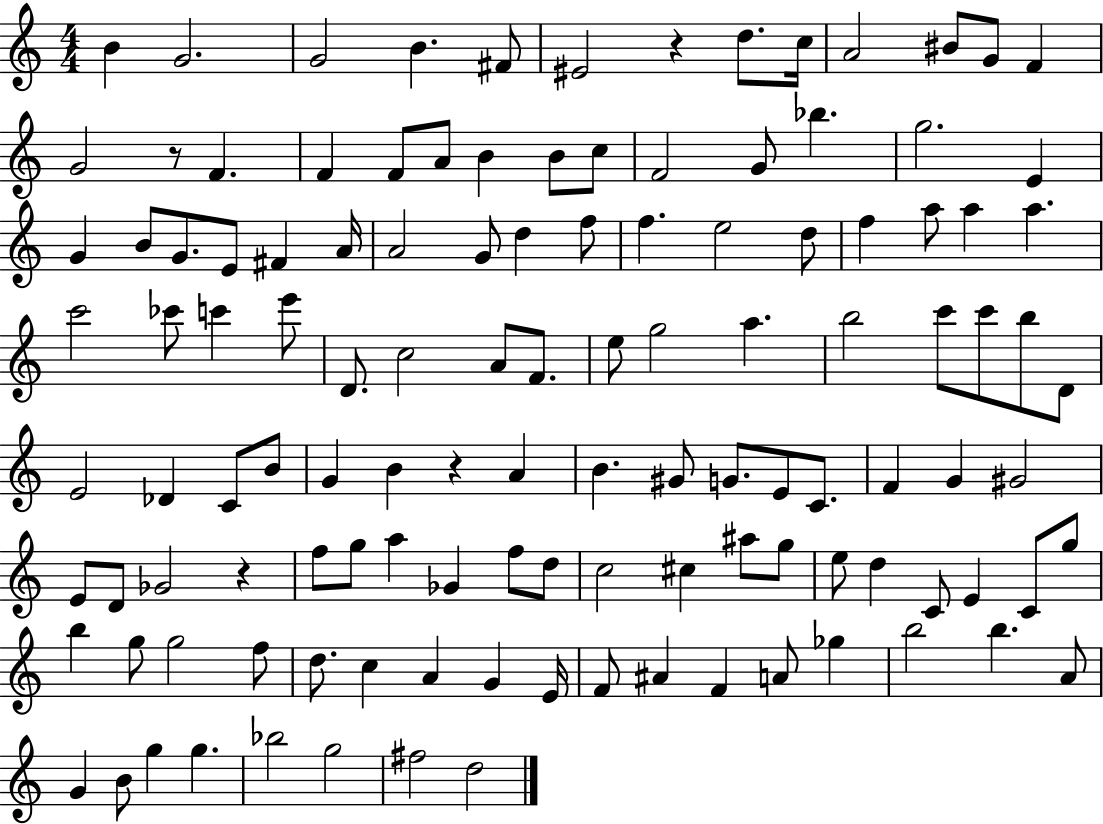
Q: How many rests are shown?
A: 4